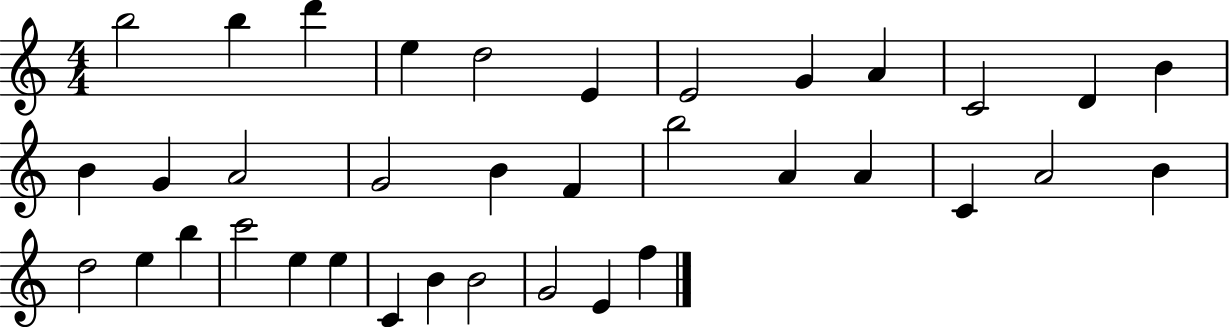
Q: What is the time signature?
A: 4/4